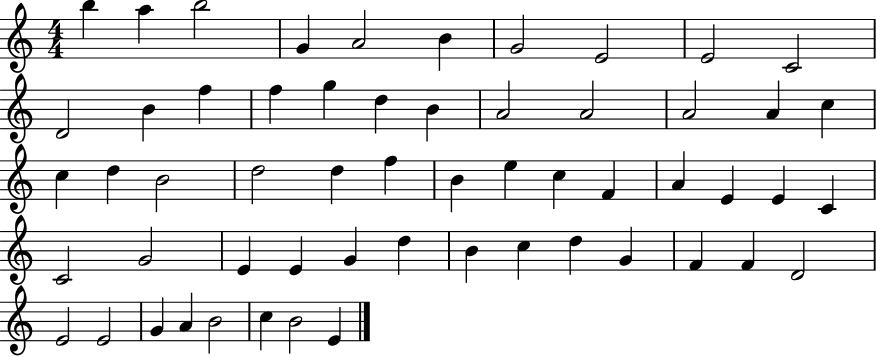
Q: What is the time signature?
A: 4/4